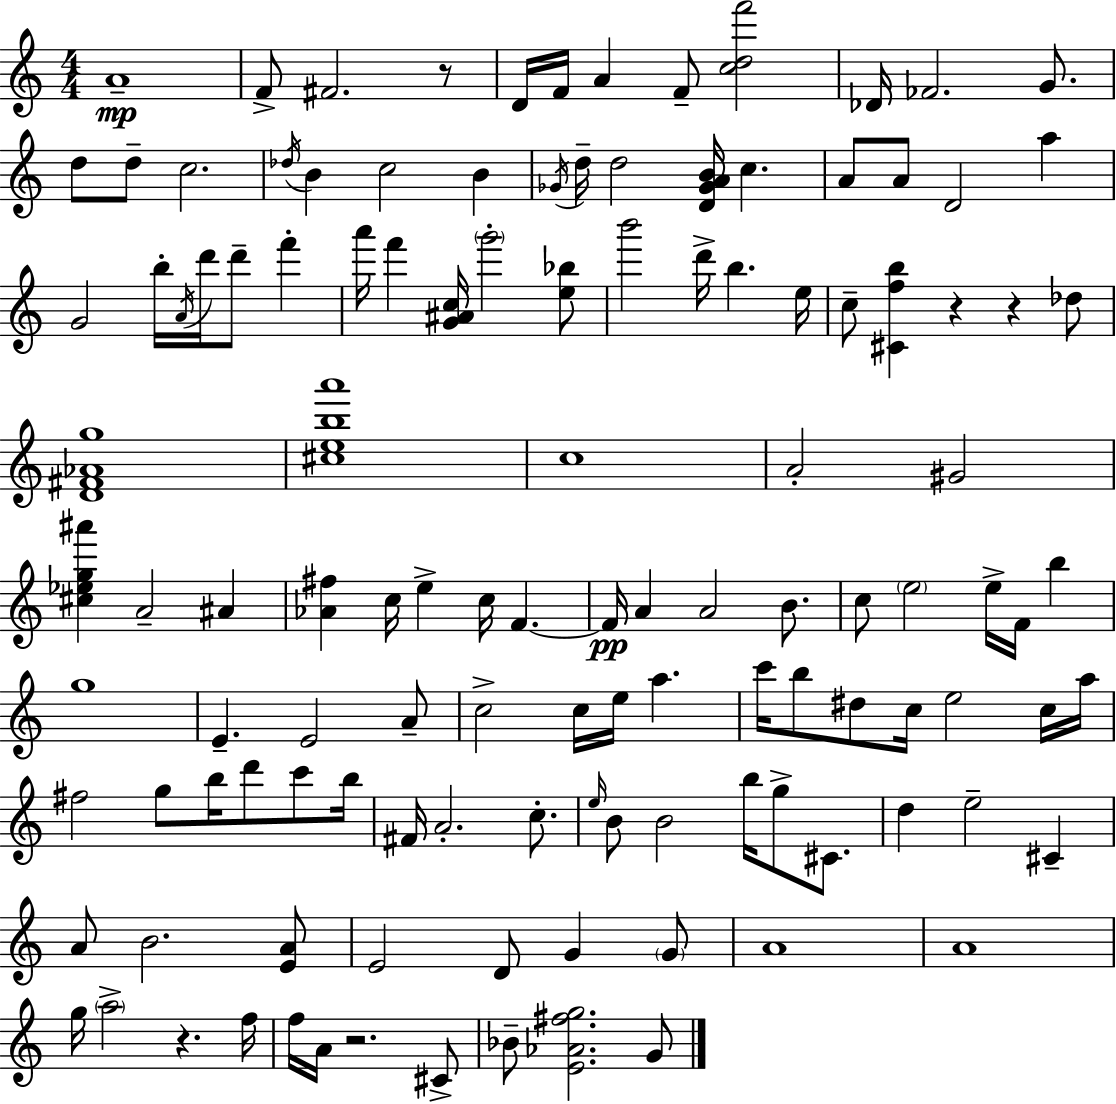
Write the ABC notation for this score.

X:1
T:
M:4/4
L:1/8
K:C
!mp!!tenuto!A8 | !accent!F ^F6 z | D/2 F/2 A2 !tenuto!F [cdf']4 | _D/2 _F6 G3/2 |
d !tenuto!d c6 | {/_d/2} B2 c4 B2 | {/_G/2} !tenuto!d/2 d4 [D_GAB]/2 c3 | A A D4 a2 |
G4 .b/2 {/A/2} d'/2 !tenuto!d' .f'2 | a'/2 f'2 [G^Ac]/2 .g'4 [e_b] | b'4 !accent!d'/2 b3 e/2 | !tenuto!c [^Cfb]2 z2 z2 _d |
[D^F_Ag]8 | [^ceba']8 | c8 | .A4 ^G4 |
[^c_eg^a']2 !tenuto!=A4 ^A2 | [_A^f]2 c/2 !accent!e2 c/2 =F3- | !pp!F/2 A2 A4 B3/2 | c e4 !accent!e/2 F/2 b2 |
g8 | !tenuto!E3 E4 !tenuto!A | !accent!c4 c/2 e/2 a3 | c'/2 b ^d c/2 e4 c/2 a/2 |
^f4 g b/2 d' c' b/2 | ^F/2 .A6 .c3/2 | {e/2} B B4 b/2 !accent!g ^C3/2 | d2 !tenuto!e4 !tenuto!^C2 |
A B6 [EA] | E4 D G2 G | A8 | A8 |
g/2 !accent!a4 z3 f/2 | f/2 A/2 z6 !accent!^C | !tenuto!_B [E_A^fg]6 G |]